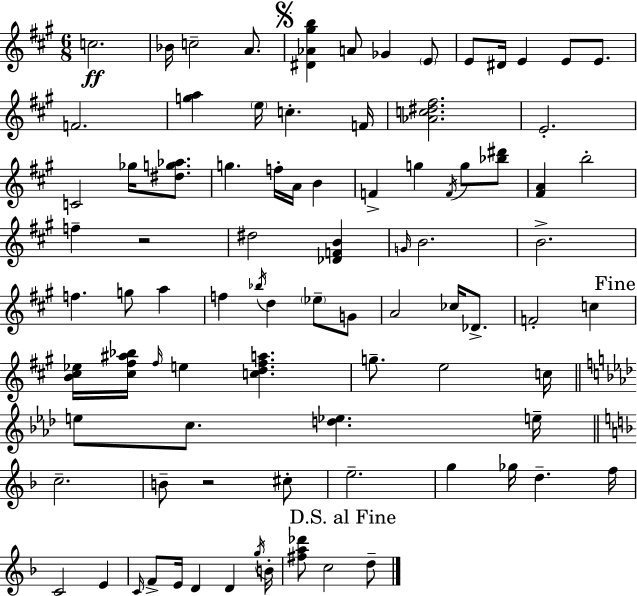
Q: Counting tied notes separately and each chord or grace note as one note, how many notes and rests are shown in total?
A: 87